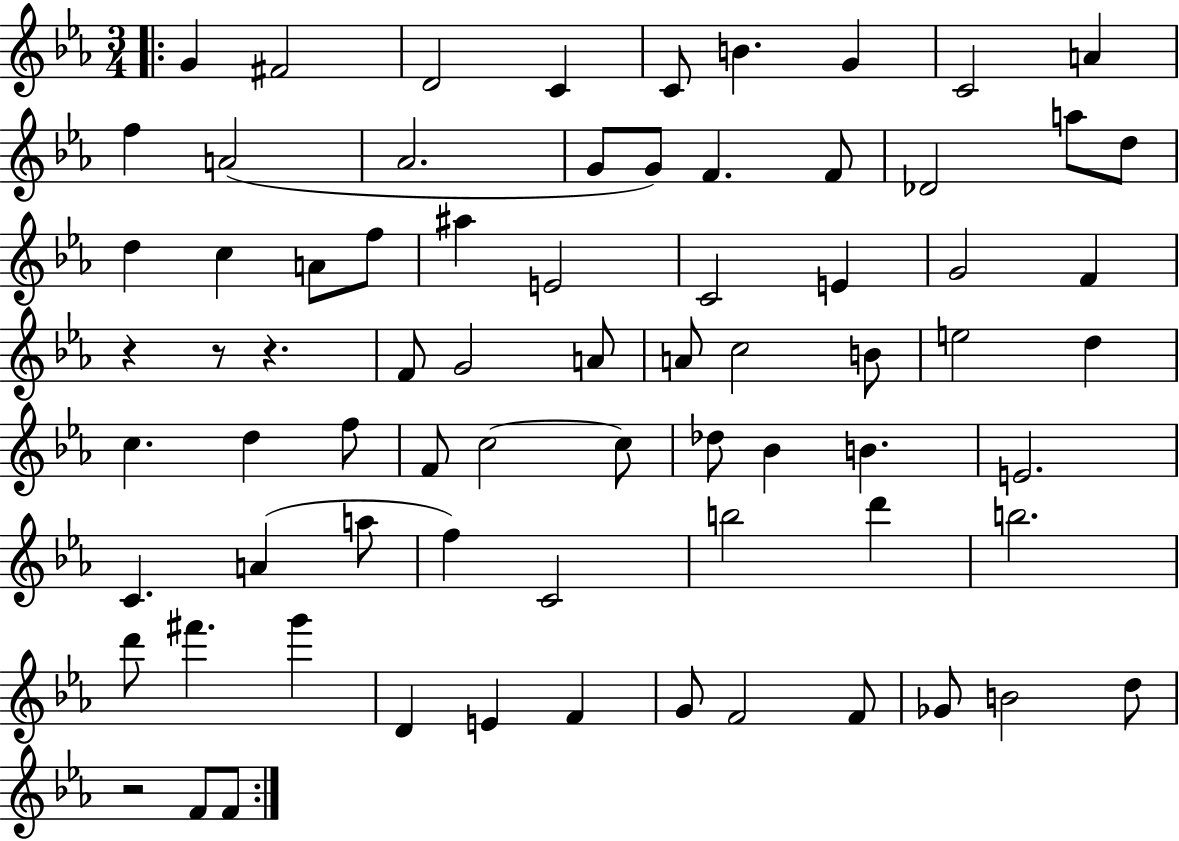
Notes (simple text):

G4/q F#4/h D4/h C4/q C4/e B4/q. G4/q C4/h A4/q F5/q A4/h Ab4/h. G4/e G4/e F4/q. F4/e Db4/h A5/e D5/e D5/q C5/q A4/e F5/e A#5/q E4/h C4/h E4/q G4/h F4/q R/q R/e R/q. F4/e G4/h A4/e A4/e C5/h B4/e E5/h D5/q C5/q. D5/q F5/e F4/e C5/h C5/e Db5/e Bb4/q B4/q. E4/h. C4/q. A4/q A5/e F5/q C4/h B5/h D6/q B5/h. D6/e F#6/q. G6/q D4/q E4/q F4/q G4/e F4/h F4/e Gb4/e B4/h D5/e R/h F4/e F4/e